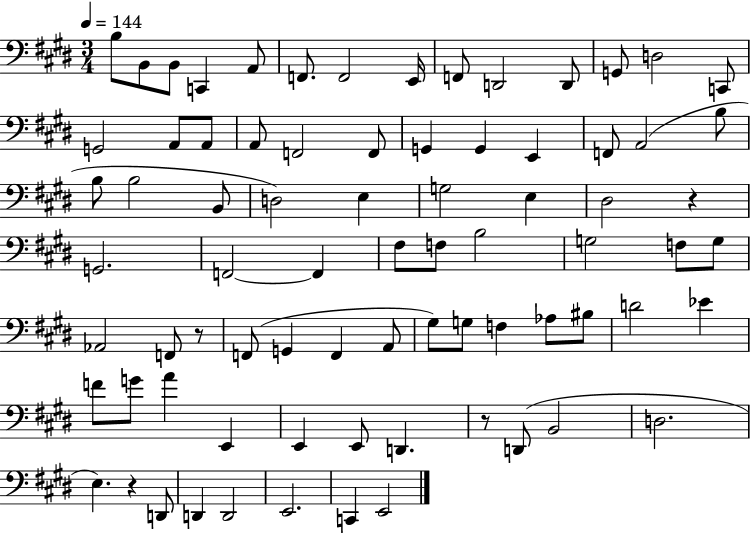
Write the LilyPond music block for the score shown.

{
  \clef bass
  \numericTimeSignature
  \time 3/4
  \key e \major
  \tempo 4 = 144
  b8 b,8 b,8 c,4 a,8 | f,8. f,2 e,16 | f,8 d,2 d,8 | g,8 d2 c,8 | \break g,2 a,8 a,8 | a,8 f,2 f,8 | g,4 g,4 e,4 | f,8 a,2( b8 | \break b8 b2 b,8 | d2) e4 | g2 e4 | dis2 r4 | \break g,2. | f,2~ f,4 | fis8 f8 b2 | g2 f8 g8 | \break aes,2 f,8 r8 | f,8( g,4 f,4 a,8 | gis8) g8 f4 aes8 bis8 | d'2 ees'4 | \break f'8 g'8 a'4 e,4 | e,4 e,8 d,4. | r8 d,8( b,2 | d2. | \break e4.) r4 d,8 | d,4 d,2 | e,2. | c,4 e,2 | \break \bar "|."
}